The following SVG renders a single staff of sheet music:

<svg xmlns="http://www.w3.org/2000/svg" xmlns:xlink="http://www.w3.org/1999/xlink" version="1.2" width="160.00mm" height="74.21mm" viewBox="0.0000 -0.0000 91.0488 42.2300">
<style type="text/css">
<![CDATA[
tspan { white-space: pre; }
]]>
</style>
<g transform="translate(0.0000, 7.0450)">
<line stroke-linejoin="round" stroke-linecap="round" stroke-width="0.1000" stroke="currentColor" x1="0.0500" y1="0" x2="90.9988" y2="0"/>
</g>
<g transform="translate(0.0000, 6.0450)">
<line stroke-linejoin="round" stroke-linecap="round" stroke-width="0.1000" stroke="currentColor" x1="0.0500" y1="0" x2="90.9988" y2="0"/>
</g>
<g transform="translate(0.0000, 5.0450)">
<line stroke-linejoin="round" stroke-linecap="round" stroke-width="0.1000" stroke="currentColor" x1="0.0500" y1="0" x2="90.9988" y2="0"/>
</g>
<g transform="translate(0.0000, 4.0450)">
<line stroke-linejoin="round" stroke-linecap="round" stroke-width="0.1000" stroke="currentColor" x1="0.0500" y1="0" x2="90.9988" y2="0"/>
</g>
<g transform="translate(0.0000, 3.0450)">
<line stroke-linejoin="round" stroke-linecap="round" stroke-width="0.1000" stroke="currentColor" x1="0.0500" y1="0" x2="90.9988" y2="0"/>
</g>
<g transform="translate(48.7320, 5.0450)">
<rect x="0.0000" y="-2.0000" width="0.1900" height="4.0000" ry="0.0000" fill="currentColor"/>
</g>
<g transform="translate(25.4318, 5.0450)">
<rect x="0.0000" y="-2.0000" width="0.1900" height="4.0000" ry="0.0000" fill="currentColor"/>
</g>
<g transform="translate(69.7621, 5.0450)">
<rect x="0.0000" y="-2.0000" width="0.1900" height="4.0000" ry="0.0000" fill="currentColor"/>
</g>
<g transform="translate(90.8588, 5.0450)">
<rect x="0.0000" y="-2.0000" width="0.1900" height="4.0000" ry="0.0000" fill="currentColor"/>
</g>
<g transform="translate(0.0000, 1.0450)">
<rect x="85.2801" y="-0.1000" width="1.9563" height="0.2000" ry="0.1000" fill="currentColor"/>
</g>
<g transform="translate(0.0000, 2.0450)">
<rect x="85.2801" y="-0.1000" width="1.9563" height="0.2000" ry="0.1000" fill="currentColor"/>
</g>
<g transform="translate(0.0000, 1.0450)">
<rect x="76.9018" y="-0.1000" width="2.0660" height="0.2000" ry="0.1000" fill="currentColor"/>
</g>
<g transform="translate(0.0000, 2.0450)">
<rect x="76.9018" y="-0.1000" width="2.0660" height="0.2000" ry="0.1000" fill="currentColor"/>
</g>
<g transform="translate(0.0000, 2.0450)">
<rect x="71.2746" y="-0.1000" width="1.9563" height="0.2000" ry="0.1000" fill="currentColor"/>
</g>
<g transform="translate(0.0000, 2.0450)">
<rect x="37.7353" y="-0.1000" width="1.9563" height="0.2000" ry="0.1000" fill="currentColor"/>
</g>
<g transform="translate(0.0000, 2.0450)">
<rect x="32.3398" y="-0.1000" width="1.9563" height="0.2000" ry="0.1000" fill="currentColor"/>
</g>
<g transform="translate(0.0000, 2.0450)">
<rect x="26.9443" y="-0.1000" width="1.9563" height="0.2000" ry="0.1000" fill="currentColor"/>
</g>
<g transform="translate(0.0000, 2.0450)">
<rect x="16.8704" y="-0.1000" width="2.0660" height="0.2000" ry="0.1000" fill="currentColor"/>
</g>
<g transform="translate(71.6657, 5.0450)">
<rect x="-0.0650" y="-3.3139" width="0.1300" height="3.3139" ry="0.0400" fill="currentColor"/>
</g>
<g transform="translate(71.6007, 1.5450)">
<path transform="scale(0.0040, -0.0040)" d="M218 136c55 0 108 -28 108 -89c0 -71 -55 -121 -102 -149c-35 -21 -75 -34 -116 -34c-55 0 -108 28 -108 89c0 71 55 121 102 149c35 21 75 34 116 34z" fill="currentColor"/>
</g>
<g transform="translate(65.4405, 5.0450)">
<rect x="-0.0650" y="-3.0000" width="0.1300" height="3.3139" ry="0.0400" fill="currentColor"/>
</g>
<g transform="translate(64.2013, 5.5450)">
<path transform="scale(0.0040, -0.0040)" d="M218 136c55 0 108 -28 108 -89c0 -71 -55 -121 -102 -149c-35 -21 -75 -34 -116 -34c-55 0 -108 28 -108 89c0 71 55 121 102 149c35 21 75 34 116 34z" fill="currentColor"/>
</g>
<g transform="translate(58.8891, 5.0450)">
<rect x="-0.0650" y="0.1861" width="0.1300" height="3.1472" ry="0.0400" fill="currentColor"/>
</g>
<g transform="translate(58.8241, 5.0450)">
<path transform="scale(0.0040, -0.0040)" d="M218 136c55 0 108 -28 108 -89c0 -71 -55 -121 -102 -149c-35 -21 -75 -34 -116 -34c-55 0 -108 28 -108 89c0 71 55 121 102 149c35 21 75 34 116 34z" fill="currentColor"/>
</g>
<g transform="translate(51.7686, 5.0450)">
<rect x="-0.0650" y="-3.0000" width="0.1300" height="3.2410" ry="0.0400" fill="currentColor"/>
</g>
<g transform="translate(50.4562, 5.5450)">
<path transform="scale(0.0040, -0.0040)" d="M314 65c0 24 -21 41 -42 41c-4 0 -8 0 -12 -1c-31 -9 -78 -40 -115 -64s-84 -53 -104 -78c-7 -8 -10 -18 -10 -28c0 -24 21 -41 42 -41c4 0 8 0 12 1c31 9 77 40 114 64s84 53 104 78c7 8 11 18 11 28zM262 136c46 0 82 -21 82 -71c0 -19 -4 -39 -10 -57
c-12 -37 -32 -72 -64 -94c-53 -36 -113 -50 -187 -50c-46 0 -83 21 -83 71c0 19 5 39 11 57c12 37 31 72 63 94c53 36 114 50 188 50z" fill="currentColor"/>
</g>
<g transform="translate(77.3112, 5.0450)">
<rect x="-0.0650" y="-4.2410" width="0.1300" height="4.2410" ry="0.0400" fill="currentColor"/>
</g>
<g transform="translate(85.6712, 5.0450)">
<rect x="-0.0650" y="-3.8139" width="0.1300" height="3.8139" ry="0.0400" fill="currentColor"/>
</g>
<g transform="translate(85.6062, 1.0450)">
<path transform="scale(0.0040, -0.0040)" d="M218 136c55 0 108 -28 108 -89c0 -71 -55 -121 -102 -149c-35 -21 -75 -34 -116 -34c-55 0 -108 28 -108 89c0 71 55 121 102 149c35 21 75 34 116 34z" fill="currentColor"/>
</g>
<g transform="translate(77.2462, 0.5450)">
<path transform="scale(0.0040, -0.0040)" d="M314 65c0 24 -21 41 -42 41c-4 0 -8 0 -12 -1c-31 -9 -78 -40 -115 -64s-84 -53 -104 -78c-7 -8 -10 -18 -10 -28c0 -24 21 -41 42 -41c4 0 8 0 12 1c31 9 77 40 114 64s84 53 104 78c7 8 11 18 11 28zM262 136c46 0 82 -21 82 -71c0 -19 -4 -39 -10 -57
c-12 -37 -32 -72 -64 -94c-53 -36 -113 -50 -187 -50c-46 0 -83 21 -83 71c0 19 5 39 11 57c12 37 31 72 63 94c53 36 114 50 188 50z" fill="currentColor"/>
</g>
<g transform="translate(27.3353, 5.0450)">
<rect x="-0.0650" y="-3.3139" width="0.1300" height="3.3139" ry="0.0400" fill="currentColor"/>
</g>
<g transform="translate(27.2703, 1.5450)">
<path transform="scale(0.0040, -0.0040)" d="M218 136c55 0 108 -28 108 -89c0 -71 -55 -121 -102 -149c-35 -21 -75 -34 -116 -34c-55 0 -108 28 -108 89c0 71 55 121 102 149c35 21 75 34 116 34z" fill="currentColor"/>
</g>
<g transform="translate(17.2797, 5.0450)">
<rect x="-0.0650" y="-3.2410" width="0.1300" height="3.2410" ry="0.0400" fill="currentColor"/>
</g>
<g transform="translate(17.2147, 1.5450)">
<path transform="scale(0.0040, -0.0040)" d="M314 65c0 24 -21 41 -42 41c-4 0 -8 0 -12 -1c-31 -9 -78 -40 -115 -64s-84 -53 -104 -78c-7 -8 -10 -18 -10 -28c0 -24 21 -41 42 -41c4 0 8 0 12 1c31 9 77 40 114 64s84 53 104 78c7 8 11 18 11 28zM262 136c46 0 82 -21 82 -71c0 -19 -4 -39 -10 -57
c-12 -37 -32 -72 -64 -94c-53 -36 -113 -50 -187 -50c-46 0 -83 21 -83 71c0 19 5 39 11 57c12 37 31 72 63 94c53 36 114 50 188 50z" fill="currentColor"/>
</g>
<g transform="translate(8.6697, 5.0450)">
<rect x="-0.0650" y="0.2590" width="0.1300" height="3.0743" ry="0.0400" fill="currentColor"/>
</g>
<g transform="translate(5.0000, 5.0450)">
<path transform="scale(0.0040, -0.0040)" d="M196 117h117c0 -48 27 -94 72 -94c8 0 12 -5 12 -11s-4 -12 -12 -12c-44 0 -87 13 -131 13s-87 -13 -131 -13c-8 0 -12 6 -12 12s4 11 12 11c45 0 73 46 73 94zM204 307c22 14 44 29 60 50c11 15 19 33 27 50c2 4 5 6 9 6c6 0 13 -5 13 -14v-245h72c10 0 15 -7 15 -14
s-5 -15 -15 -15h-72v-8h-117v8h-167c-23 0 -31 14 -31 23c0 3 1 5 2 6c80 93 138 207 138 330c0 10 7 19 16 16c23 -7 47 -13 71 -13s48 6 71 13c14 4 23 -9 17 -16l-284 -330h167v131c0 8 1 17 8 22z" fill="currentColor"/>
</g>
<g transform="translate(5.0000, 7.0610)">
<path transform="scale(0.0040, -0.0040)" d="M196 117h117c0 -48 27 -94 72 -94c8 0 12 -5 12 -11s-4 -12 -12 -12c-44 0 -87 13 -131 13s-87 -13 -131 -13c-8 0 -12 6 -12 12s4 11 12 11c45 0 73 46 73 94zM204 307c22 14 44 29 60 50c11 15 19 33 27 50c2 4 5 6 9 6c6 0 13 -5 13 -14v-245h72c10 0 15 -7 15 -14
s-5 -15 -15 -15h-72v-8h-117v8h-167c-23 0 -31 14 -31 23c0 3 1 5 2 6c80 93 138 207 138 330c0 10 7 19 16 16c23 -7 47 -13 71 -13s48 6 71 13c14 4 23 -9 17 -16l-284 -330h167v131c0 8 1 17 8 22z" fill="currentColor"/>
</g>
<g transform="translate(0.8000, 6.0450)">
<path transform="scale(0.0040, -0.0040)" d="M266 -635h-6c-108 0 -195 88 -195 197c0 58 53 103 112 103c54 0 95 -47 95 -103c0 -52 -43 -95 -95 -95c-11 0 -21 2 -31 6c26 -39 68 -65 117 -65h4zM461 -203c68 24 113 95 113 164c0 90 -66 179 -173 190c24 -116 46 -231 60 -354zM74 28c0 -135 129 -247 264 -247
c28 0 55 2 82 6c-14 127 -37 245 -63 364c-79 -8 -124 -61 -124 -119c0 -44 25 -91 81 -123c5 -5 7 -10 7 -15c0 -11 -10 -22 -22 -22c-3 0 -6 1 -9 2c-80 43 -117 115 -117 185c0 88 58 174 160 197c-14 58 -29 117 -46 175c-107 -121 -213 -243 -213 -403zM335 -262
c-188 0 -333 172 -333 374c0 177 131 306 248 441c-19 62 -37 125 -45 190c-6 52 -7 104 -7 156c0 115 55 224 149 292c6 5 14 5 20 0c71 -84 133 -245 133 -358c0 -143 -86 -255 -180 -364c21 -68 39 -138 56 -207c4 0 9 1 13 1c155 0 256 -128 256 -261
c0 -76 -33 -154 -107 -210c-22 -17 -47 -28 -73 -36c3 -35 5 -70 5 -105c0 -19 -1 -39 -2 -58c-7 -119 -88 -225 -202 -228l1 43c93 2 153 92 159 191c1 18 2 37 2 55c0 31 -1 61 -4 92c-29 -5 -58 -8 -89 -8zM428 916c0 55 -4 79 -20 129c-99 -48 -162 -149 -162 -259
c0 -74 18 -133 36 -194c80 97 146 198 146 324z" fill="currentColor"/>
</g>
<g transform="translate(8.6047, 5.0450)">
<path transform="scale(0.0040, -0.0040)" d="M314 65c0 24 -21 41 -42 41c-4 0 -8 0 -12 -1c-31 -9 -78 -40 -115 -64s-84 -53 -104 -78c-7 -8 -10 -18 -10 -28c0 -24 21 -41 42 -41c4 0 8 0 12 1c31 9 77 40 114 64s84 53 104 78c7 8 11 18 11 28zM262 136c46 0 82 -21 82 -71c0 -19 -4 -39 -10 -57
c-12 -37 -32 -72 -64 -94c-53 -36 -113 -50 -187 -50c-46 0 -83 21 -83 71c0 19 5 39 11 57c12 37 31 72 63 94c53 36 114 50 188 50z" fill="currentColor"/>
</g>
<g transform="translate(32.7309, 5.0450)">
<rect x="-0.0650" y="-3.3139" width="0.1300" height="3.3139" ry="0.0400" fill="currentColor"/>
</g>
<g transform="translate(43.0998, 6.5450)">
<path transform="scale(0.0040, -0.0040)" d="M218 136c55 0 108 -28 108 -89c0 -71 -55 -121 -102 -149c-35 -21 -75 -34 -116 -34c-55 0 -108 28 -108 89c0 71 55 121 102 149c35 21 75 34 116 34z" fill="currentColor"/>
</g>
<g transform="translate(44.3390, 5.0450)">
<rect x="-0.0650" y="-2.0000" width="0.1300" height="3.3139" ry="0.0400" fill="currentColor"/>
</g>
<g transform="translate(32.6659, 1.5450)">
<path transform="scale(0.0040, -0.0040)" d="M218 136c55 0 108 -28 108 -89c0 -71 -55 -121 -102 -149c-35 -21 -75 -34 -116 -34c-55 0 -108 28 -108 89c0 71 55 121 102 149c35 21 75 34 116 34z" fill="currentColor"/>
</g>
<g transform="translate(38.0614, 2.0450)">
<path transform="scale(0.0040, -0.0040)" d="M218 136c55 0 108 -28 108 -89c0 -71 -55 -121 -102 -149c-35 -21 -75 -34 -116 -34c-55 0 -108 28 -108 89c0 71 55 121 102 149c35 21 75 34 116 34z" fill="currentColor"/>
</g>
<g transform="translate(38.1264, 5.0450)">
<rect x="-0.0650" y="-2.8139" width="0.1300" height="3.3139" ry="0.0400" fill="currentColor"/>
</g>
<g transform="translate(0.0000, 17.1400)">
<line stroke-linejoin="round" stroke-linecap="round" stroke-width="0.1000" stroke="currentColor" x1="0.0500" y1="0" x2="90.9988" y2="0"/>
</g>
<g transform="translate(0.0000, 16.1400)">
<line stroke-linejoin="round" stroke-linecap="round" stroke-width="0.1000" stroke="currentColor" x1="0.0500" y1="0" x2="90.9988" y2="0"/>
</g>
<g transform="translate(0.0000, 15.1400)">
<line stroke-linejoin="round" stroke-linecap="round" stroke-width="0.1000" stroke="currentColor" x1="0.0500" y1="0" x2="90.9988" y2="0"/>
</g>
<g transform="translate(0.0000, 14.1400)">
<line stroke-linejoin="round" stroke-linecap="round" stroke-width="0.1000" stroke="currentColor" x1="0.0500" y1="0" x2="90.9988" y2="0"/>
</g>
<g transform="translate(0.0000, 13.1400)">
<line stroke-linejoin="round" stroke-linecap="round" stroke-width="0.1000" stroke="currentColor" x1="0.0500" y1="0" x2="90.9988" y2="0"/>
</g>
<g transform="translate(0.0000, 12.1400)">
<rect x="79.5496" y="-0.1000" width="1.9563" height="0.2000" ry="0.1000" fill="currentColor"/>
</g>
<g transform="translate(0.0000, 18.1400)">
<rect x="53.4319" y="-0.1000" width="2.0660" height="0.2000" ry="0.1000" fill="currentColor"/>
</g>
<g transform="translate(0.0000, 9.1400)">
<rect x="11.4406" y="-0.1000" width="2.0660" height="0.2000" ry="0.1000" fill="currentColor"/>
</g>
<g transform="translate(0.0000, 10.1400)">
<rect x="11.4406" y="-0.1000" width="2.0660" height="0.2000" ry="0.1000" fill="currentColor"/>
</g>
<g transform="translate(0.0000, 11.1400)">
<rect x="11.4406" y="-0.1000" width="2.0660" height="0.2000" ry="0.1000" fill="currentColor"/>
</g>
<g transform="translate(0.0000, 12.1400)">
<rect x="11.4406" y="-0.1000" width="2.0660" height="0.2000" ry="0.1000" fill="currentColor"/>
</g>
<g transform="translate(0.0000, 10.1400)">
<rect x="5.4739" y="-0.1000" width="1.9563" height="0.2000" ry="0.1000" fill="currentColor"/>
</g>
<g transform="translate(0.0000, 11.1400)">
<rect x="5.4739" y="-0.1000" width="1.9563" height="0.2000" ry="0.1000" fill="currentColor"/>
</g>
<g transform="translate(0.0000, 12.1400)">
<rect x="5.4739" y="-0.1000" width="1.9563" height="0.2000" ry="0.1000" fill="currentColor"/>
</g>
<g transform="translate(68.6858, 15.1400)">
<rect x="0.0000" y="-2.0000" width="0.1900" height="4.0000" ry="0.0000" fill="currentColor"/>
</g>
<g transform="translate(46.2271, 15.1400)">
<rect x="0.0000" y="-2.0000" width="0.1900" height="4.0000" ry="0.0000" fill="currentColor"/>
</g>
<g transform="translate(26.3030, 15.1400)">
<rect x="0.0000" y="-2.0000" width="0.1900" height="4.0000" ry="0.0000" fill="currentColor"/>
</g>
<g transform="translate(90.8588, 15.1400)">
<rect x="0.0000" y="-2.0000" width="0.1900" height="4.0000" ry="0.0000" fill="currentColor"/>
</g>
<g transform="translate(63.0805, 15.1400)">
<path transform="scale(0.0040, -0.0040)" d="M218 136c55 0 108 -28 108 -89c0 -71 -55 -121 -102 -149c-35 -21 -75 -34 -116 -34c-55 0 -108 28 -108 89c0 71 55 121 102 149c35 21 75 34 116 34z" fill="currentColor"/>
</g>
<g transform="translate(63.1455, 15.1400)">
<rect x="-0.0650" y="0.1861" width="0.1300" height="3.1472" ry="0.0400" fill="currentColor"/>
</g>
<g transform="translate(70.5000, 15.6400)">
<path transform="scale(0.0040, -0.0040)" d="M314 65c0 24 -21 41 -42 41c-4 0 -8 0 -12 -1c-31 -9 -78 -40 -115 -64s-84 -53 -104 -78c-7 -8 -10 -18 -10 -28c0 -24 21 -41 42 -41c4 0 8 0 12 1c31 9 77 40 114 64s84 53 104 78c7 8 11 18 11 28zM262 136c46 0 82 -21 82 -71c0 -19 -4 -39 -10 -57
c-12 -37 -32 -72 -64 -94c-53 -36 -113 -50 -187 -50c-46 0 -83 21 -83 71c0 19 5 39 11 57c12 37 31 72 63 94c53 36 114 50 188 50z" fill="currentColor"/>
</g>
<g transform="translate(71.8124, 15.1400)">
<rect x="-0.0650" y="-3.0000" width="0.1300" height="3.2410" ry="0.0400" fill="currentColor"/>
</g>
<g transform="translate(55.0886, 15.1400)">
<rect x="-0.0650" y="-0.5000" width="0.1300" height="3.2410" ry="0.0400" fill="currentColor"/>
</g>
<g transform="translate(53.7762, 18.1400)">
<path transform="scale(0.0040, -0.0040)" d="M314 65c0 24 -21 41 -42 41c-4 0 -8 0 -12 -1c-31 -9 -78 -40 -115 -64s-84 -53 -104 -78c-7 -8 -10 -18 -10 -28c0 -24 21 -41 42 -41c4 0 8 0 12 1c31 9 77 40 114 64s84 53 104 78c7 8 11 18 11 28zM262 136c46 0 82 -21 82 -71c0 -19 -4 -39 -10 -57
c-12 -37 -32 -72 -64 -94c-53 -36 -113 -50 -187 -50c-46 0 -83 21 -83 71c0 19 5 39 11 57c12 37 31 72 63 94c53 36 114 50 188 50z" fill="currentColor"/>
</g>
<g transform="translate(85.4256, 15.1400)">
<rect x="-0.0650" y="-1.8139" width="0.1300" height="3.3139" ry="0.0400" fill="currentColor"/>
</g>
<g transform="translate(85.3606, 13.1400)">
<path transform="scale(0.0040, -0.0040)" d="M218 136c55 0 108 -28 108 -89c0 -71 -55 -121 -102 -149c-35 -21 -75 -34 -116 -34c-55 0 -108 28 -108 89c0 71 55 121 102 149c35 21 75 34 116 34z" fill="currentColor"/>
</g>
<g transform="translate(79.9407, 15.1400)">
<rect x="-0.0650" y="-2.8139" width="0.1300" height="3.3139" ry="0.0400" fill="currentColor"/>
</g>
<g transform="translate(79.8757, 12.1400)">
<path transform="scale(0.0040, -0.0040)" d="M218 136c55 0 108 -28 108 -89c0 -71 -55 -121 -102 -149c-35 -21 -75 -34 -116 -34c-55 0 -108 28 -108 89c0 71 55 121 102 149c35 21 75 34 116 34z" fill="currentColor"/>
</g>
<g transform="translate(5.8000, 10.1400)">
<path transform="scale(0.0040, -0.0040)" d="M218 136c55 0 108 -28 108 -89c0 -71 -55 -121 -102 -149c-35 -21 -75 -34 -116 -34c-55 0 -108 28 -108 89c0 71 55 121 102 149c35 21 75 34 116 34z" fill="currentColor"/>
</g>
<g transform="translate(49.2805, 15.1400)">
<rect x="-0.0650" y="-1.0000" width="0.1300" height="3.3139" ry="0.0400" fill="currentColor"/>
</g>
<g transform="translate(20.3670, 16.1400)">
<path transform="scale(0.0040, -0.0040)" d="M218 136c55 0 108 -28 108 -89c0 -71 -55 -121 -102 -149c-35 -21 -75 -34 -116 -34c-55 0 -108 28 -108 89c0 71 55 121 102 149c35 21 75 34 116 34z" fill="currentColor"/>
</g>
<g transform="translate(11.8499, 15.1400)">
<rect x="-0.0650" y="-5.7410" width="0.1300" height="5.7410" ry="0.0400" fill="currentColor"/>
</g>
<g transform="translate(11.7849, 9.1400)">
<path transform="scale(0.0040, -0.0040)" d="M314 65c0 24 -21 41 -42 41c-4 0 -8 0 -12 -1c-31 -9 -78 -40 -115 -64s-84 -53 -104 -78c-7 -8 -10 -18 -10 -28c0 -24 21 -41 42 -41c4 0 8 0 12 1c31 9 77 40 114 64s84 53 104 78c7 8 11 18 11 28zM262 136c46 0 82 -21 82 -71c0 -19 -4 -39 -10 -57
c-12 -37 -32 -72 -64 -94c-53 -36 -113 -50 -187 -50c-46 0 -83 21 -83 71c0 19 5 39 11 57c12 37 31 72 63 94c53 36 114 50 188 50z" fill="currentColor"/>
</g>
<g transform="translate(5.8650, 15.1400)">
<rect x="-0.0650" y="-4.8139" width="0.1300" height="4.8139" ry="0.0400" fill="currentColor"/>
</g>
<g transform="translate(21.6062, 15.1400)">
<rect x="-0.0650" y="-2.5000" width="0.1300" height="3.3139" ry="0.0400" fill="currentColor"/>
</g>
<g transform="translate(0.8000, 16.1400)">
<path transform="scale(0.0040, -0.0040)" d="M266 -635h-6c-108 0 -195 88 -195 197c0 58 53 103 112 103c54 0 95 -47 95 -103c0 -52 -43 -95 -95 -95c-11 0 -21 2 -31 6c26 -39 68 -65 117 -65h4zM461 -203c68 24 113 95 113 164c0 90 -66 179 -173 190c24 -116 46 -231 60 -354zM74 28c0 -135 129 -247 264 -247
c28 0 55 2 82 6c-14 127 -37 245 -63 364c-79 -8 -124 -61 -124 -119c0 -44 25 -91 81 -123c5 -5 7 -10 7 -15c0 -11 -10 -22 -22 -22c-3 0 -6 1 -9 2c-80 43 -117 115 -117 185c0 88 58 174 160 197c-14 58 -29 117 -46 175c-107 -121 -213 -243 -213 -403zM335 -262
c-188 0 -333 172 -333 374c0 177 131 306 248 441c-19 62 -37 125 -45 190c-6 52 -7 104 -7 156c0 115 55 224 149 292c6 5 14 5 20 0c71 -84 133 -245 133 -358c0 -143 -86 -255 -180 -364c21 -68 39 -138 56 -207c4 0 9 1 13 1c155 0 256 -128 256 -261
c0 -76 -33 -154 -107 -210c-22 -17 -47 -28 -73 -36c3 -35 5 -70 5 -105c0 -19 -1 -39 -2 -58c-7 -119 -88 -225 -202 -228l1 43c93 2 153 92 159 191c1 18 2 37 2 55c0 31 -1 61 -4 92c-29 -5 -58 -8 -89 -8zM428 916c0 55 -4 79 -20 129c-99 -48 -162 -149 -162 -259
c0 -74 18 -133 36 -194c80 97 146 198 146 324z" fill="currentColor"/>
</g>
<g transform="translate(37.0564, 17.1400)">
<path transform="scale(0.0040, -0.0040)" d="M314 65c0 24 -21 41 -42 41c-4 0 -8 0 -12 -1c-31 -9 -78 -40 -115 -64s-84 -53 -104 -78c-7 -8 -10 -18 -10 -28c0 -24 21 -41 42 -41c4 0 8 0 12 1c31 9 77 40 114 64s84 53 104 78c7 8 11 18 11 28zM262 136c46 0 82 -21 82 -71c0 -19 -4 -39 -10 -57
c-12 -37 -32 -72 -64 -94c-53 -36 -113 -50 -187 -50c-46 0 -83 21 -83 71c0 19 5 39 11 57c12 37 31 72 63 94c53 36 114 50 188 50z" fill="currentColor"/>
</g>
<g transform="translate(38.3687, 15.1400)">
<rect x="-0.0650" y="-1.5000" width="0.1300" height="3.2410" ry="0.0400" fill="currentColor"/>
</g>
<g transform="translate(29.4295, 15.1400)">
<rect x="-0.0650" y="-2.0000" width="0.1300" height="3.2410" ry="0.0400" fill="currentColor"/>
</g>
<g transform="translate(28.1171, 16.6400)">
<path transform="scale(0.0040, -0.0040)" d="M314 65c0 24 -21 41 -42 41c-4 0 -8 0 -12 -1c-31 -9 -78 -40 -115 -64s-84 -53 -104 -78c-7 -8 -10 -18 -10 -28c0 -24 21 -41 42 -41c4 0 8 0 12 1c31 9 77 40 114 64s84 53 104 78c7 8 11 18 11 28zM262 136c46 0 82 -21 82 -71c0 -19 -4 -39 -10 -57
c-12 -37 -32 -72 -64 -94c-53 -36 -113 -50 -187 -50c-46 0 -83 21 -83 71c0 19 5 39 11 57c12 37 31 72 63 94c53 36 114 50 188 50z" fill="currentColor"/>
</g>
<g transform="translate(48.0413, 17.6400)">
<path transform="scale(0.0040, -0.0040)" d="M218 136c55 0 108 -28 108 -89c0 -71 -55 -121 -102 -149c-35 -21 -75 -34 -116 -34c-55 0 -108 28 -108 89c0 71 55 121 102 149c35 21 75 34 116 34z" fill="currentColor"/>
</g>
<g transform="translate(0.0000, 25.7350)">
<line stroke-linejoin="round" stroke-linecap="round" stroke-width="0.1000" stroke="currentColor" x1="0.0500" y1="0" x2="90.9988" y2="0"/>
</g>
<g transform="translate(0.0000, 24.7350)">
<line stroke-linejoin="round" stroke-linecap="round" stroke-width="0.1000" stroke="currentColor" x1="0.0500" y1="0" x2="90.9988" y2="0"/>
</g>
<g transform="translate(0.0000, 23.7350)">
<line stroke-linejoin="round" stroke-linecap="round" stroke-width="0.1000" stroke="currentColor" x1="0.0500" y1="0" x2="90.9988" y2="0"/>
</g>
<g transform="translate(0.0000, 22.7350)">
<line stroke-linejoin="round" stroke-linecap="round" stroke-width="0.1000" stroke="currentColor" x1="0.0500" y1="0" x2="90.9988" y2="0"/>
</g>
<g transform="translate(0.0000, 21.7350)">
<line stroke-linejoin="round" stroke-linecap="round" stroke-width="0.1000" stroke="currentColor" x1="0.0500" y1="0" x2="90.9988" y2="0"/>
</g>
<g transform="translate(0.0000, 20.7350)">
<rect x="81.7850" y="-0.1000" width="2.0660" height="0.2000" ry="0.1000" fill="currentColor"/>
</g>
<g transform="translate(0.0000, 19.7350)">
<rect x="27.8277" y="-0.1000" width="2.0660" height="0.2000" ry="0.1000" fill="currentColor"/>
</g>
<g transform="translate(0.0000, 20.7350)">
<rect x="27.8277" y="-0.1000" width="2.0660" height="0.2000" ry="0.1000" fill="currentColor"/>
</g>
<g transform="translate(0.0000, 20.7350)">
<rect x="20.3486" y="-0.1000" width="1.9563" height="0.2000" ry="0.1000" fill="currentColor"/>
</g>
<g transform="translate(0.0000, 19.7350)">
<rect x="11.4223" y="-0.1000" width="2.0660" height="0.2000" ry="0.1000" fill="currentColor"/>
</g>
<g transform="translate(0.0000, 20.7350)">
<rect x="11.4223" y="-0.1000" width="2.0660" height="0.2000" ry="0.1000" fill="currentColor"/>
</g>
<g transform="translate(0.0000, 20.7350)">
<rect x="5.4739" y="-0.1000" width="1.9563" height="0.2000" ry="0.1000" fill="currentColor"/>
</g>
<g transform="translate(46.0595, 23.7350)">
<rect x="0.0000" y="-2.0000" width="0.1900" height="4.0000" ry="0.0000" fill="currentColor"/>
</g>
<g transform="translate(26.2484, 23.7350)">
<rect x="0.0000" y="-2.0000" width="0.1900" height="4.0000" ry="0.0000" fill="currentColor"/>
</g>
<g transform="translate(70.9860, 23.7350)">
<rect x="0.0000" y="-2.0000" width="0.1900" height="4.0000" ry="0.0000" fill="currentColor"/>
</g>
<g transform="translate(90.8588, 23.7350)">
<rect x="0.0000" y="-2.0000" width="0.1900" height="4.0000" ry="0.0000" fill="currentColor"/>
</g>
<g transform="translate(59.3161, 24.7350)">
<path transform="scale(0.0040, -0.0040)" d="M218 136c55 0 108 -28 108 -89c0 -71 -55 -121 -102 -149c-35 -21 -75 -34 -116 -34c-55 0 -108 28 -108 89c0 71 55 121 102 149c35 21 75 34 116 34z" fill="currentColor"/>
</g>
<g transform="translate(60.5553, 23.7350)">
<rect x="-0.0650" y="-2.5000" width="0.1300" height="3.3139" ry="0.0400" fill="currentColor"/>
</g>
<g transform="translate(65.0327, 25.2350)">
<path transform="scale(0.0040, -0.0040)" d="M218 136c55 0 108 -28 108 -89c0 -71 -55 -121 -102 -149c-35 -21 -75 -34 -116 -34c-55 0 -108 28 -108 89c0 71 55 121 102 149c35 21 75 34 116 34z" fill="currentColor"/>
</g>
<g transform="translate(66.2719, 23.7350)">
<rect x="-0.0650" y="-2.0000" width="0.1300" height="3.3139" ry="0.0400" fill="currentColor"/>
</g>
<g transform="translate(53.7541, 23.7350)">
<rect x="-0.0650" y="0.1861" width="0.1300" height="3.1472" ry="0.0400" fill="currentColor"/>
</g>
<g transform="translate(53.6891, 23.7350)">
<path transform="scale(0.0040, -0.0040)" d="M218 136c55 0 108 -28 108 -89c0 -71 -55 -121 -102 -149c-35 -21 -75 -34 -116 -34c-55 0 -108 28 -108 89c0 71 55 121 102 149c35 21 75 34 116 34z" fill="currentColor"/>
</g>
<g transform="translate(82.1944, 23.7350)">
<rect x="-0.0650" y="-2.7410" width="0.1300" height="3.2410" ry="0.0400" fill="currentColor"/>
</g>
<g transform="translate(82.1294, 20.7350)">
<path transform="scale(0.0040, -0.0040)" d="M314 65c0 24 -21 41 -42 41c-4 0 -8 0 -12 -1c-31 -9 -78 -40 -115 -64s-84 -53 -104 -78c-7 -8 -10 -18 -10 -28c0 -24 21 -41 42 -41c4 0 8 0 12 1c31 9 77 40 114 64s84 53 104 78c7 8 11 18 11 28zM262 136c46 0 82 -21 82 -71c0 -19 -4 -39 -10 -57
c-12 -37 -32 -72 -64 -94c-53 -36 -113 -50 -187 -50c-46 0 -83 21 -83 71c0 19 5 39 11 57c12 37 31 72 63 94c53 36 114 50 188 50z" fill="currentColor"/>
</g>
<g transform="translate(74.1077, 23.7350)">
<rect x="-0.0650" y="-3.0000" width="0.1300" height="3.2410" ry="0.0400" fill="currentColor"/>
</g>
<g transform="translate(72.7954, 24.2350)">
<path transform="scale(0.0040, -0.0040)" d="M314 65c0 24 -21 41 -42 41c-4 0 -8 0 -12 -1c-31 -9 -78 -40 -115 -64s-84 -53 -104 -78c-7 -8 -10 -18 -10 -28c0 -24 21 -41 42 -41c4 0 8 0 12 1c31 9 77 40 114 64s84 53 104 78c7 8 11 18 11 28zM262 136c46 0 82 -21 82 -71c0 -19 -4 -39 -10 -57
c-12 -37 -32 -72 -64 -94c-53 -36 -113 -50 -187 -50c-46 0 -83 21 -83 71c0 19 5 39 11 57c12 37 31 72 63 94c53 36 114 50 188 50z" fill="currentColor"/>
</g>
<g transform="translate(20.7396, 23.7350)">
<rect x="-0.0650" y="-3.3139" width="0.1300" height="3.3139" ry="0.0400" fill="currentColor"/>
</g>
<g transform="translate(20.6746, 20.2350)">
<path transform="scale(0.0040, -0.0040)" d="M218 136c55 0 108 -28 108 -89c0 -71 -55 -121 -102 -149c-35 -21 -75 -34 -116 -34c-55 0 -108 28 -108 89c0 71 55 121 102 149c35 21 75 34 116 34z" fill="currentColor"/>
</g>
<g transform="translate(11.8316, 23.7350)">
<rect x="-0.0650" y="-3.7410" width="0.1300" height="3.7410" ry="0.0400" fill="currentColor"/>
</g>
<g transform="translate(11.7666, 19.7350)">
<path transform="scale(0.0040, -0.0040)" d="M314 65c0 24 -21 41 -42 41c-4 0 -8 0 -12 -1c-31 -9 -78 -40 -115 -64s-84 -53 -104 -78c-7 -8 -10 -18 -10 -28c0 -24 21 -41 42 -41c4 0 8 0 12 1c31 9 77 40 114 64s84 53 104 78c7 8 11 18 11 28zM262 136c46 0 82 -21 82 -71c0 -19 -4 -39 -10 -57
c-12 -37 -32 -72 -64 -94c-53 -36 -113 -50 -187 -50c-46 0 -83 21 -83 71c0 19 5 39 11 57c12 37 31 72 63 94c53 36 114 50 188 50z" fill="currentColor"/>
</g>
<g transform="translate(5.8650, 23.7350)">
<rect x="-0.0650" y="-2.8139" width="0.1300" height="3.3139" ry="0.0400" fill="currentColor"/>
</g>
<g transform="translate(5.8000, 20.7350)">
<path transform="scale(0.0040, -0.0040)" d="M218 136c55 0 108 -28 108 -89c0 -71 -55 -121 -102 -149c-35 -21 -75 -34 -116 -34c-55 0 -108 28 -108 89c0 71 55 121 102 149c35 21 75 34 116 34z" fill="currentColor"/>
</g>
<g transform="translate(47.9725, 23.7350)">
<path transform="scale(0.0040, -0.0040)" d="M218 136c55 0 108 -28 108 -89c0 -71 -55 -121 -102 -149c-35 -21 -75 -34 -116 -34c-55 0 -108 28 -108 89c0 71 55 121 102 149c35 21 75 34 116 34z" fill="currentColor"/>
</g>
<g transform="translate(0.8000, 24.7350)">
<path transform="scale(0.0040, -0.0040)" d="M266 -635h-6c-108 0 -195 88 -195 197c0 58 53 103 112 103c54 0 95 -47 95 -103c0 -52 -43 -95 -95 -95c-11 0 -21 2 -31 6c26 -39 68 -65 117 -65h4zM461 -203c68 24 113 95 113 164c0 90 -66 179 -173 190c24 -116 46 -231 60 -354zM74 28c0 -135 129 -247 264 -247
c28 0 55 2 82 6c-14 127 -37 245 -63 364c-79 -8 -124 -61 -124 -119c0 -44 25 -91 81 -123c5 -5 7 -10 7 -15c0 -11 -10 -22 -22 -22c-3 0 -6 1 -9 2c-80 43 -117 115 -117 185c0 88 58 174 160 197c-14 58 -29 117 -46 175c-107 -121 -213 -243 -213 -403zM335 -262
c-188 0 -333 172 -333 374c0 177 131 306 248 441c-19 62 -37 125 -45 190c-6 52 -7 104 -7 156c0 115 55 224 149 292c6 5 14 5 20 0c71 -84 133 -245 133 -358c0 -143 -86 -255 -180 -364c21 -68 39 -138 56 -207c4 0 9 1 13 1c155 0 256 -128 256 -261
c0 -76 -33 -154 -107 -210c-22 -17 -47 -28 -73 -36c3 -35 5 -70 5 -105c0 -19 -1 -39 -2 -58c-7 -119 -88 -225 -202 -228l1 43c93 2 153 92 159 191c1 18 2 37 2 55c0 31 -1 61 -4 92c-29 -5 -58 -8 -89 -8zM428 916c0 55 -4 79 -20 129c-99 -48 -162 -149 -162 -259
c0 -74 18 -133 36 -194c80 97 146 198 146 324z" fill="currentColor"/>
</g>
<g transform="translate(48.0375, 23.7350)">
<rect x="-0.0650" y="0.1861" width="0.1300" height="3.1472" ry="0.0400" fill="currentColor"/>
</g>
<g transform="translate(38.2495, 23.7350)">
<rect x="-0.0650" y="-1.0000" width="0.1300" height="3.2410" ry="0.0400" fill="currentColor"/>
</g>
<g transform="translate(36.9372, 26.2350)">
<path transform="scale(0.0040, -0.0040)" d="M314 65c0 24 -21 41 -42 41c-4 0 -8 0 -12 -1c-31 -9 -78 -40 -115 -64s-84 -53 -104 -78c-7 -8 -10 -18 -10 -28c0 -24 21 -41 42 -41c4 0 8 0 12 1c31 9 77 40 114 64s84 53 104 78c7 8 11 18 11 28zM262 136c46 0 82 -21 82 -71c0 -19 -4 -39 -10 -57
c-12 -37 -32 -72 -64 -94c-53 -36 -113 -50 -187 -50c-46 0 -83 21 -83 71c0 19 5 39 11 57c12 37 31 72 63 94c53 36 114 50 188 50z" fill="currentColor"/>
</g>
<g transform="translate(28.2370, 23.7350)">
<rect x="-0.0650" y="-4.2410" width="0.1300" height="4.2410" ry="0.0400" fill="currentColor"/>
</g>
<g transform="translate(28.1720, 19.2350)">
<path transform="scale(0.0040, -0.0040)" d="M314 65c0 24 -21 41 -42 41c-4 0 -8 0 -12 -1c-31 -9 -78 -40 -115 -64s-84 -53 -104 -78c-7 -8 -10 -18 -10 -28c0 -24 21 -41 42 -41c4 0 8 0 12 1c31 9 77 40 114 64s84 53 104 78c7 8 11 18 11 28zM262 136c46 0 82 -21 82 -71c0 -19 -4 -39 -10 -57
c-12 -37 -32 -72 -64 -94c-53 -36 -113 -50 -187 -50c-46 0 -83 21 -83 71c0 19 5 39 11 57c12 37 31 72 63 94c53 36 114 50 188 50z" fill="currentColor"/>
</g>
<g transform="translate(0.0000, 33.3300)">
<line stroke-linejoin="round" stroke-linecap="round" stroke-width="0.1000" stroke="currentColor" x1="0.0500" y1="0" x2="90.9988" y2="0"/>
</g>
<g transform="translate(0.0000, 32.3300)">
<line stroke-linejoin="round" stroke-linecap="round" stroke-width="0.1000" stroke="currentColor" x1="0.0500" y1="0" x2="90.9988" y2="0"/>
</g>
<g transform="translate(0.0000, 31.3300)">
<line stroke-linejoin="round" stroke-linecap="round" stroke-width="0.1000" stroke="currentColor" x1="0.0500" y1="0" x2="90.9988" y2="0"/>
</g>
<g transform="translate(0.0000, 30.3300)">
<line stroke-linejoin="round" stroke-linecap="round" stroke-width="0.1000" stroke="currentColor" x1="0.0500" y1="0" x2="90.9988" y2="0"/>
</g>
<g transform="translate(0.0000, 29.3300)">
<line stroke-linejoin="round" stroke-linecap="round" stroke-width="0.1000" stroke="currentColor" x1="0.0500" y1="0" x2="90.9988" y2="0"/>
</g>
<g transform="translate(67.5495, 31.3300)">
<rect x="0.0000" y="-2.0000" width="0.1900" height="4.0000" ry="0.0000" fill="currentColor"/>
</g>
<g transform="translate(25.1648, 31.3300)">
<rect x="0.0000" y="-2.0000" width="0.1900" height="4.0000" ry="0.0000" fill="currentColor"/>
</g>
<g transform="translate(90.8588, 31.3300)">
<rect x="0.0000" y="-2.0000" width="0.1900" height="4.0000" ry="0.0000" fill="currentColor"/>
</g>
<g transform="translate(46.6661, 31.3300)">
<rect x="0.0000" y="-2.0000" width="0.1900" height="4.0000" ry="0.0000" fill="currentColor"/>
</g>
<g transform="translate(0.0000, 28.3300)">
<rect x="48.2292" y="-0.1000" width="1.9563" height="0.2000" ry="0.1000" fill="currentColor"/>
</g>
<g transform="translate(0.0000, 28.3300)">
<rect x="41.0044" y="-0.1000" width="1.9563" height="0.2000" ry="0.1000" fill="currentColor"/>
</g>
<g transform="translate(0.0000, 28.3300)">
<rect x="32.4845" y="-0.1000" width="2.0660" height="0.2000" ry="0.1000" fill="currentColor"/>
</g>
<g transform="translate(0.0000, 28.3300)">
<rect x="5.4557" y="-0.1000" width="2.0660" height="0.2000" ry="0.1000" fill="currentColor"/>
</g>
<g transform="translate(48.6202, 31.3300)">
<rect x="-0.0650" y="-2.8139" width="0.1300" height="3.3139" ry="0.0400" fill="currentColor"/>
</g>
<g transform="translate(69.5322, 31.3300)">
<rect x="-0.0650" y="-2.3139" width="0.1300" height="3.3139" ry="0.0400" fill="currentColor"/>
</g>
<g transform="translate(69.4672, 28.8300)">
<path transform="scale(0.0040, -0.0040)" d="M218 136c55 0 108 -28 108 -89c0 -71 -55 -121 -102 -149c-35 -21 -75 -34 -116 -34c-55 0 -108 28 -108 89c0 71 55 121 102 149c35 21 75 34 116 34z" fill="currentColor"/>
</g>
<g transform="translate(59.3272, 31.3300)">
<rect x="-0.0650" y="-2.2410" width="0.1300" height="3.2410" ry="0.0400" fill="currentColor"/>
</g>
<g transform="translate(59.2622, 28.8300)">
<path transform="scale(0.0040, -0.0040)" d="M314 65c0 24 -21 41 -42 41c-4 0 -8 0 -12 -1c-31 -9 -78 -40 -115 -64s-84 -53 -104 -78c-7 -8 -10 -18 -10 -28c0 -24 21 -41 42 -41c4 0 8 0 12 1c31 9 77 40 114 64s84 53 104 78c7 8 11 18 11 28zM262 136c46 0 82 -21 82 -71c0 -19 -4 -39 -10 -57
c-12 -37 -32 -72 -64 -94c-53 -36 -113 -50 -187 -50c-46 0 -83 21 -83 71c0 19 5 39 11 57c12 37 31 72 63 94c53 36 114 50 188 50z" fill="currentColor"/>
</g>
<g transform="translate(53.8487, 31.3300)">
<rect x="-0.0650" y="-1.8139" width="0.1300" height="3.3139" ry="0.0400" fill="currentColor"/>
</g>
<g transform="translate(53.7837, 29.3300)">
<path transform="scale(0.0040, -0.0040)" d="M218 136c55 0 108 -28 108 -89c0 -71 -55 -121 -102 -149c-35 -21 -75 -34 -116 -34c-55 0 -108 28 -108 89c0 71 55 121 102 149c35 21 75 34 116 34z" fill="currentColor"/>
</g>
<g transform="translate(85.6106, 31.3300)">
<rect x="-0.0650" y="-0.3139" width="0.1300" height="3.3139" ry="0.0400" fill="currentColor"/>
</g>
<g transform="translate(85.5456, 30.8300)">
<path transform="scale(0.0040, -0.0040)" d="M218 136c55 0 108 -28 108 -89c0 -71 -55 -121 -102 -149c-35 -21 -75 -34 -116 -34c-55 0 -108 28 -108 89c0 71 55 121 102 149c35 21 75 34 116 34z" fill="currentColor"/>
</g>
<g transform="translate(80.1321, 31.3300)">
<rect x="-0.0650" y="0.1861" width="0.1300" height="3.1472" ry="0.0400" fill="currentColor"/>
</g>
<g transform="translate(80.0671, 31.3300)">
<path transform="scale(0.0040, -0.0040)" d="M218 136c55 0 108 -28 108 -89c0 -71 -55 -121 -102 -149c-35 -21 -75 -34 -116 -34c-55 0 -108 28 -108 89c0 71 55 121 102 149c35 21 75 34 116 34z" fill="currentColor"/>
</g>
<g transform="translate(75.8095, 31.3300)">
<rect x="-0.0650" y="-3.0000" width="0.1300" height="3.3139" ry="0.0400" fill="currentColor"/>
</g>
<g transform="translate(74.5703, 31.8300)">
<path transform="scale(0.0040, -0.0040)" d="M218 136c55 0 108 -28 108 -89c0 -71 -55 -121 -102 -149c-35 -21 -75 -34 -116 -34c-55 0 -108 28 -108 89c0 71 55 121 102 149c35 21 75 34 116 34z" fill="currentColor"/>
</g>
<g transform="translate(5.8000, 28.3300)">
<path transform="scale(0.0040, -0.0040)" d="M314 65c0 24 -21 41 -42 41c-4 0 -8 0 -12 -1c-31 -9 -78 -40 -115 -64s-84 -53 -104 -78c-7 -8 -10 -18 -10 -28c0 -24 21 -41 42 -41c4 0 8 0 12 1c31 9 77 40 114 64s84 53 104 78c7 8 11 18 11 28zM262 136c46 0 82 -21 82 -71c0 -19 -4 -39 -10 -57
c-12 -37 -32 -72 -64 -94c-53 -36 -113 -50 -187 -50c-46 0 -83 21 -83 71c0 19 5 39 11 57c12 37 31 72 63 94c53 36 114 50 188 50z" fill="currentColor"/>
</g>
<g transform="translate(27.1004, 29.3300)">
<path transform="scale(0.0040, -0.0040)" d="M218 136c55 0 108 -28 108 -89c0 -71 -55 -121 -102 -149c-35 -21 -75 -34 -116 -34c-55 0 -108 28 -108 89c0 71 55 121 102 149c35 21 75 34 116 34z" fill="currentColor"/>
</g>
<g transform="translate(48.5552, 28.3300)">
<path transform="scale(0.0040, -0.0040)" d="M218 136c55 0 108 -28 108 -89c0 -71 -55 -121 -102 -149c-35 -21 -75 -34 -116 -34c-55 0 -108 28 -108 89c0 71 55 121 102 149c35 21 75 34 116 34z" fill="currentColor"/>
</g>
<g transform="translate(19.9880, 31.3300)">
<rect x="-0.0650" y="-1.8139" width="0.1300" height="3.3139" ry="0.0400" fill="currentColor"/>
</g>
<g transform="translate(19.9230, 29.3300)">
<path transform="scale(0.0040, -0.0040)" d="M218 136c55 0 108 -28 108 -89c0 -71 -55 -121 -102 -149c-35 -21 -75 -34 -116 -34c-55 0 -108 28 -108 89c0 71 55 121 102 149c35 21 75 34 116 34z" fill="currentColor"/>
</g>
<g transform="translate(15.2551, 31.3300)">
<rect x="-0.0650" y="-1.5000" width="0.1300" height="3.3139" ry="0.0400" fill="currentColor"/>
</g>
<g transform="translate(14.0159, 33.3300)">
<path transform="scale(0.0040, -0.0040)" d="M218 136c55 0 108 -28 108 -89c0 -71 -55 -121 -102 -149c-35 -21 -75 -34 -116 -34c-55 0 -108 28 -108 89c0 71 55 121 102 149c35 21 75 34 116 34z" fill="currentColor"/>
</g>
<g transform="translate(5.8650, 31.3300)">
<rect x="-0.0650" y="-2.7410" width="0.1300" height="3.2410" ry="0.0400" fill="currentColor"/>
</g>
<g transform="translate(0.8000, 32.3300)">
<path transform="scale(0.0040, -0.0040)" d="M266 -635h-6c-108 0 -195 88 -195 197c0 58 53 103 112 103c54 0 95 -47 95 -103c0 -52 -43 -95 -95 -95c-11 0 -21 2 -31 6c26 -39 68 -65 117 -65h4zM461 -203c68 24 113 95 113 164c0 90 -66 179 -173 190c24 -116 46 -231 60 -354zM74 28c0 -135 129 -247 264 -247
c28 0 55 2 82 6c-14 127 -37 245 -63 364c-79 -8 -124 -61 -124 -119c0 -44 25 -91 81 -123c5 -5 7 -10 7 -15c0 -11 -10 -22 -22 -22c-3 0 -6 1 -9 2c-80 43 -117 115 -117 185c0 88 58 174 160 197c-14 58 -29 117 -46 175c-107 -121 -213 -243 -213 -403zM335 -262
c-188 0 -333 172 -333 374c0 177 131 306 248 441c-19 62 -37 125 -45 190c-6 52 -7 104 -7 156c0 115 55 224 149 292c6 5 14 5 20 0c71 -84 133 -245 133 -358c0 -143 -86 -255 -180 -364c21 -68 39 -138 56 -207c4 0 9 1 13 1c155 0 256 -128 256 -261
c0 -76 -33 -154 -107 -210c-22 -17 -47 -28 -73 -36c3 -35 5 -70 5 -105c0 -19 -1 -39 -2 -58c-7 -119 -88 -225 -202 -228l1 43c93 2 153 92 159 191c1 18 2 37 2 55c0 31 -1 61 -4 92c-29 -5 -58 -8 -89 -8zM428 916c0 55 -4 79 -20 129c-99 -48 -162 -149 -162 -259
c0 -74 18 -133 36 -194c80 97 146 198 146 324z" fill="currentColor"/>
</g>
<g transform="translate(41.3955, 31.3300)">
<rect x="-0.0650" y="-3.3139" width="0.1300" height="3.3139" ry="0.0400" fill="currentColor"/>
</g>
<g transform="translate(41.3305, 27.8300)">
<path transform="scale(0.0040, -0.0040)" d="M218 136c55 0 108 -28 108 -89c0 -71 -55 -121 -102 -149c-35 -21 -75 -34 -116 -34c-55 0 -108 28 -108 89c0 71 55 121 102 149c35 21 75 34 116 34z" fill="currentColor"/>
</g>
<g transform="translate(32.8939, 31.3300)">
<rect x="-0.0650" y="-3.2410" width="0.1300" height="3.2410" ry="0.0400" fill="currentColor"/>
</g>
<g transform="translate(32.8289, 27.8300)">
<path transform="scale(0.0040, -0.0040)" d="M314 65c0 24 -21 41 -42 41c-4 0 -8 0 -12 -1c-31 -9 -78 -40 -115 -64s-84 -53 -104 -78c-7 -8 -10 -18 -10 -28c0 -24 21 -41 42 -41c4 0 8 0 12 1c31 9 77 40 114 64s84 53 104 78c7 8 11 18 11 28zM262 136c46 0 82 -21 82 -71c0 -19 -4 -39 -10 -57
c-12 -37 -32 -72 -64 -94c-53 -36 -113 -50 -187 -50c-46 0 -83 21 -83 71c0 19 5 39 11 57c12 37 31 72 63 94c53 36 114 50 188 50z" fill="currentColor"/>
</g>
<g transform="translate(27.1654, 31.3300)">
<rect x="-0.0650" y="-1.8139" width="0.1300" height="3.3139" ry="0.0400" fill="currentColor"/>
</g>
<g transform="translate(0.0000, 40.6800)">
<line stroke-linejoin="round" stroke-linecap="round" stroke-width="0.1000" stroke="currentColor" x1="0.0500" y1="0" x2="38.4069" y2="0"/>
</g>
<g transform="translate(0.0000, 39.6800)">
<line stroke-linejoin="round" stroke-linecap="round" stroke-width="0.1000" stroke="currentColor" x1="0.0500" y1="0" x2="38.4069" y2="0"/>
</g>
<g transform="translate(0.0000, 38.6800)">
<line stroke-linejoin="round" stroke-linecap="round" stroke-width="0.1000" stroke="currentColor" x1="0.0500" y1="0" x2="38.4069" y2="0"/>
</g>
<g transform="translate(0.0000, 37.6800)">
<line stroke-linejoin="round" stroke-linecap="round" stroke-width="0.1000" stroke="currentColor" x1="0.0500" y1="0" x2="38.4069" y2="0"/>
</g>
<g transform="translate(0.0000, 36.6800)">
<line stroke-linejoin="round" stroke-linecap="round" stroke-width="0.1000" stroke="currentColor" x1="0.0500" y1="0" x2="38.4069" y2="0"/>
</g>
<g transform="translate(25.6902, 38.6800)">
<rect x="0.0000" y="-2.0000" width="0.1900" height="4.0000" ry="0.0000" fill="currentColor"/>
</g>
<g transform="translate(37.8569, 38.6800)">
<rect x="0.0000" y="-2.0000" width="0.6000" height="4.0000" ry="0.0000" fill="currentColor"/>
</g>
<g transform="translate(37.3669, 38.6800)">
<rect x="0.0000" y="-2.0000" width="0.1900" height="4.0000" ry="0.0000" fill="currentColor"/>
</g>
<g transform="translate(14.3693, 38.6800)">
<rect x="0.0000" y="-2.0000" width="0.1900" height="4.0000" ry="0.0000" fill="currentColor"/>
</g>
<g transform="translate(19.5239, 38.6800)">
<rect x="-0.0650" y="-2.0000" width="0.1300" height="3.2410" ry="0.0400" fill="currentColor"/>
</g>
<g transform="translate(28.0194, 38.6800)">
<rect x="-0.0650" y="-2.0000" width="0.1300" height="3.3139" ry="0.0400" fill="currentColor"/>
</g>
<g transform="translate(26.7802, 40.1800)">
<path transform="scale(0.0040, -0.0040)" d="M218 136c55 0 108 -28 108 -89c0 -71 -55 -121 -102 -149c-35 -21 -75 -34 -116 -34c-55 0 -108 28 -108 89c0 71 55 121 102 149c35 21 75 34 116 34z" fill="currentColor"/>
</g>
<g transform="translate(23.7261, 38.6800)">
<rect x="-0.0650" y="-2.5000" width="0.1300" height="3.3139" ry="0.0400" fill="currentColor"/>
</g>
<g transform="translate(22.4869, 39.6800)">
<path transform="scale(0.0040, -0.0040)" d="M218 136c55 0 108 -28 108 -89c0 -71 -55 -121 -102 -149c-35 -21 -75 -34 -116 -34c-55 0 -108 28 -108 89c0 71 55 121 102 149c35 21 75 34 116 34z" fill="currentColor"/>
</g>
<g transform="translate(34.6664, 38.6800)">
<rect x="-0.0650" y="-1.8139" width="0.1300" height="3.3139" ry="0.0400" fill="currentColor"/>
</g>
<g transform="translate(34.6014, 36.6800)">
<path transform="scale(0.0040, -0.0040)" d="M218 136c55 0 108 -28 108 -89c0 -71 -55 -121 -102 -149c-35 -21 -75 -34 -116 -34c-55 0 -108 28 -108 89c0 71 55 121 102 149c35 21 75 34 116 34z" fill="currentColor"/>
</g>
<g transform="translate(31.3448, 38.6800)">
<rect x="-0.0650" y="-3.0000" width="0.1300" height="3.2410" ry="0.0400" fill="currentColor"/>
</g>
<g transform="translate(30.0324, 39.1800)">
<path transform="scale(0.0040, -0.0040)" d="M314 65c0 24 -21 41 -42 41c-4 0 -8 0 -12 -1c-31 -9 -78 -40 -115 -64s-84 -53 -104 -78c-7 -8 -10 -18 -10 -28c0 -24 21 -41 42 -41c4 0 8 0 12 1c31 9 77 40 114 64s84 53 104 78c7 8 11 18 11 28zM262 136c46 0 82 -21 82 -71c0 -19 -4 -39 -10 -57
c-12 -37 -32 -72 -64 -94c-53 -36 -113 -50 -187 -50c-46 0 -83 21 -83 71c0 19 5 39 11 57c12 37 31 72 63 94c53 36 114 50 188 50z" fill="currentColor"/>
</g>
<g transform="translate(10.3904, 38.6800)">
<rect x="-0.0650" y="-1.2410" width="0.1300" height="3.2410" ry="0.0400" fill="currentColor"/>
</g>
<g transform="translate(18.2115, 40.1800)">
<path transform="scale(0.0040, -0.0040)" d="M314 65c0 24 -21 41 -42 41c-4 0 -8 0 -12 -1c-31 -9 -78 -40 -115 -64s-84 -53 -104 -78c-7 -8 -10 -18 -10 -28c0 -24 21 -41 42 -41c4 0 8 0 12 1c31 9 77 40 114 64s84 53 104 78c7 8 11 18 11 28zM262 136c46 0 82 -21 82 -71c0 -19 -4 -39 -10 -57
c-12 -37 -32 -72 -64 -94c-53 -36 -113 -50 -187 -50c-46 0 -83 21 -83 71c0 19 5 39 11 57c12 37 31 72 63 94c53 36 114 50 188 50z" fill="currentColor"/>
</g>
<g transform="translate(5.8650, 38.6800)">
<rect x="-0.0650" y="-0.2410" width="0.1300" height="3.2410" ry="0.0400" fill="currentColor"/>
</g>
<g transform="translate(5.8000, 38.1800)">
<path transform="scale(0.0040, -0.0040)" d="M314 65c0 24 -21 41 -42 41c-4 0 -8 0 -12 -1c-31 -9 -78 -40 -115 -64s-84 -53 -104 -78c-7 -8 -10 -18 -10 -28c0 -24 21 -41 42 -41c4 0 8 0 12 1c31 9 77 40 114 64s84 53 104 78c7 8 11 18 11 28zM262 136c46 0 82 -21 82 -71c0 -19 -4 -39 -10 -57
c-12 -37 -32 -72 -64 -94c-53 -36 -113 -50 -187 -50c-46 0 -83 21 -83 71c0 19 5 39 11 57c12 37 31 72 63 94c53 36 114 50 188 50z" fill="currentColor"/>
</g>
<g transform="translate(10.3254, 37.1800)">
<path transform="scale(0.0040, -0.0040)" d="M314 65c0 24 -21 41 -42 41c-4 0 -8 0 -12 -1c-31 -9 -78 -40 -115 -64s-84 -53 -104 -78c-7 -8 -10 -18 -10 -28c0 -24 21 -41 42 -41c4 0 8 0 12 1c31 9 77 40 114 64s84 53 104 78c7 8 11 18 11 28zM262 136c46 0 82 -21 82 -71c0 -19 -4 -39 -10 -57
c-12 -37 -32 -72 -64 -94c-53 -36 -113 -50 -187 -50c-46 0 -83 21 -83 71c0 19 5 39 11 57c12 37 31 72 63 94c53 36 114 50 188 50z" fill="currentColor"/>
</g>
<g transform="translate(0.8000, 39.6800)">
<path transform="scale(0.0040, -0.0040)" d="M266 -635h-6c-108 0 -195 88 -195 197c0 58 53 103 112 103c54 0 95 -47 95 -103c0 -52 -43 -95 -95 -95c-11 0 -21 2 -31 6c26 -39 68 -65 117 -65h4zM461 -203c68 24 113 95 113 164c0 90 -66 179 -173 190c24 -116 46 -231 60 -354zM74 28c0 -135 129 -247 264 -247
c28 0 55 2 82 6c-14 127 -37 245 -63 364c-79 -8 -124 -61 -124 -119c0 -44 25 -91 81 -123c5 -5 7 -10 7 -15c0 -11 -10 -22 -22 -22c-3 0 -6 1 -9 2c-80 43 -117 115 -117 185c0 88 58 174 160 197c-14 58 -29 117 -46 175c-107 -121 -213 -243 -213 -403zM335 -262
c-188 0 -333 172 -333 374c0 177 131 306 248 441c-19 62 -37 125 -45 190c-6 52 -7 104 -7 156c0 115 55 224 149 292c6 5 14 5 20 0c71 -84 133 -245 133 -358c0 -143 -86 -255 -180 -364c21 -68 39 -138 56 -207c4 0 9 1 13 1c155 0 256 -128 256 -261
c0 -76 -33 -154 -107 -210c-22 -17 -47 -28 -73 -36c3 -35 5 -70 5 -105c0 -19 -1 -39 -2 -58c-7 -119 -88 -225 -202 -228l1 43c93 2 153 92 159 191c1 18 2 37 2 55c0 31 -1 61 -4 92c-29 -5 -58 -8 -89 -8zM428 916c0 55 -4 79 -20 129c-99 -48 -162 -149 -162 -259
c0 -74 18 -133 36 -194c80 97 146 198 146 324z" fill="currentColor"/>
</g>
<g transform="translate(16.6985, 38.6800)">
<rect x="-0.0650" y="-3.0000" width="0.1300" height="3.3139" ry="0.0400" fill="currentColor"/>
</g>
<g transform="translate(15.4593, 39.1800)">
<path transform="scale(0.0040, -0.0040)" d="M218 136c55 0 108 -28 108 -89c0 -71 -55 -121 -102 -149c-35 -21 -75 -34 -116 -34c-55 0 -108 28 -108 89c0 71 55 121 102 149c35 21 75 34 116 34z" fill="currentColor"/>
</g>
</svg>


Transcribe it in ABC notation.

X:1
T:
M:4/4
L:1/8
K:C
B4 b4 | b2 b2 a2 F2 | A4 B2 A2 | b2 d'4 c'2 |
e'2 g'4 G2 | F4 E4 | D2 C4 B2 | A4 a2 f2 |
a2 c'4 b2 | d'4 D4 | B2 B2 G2 F2 | A4 a4 |
a4 E2 f2 | f2 b4 b2 | a2 f2 g4 | g2 A2 B2 c2 |
c4 e4 | A2 F4 G2 | F2 A4 f2 |]